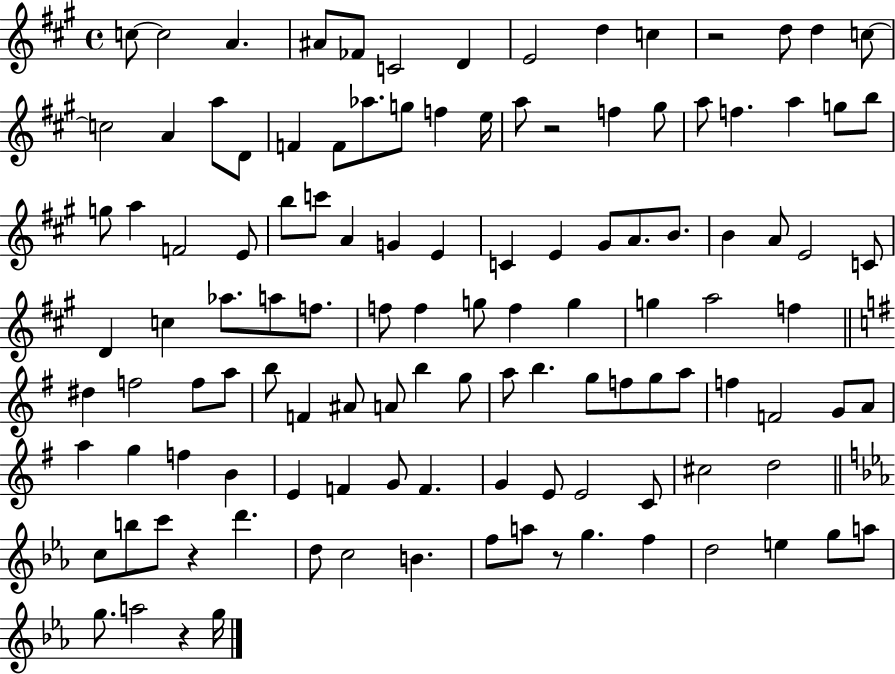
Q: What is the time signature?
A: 4/4